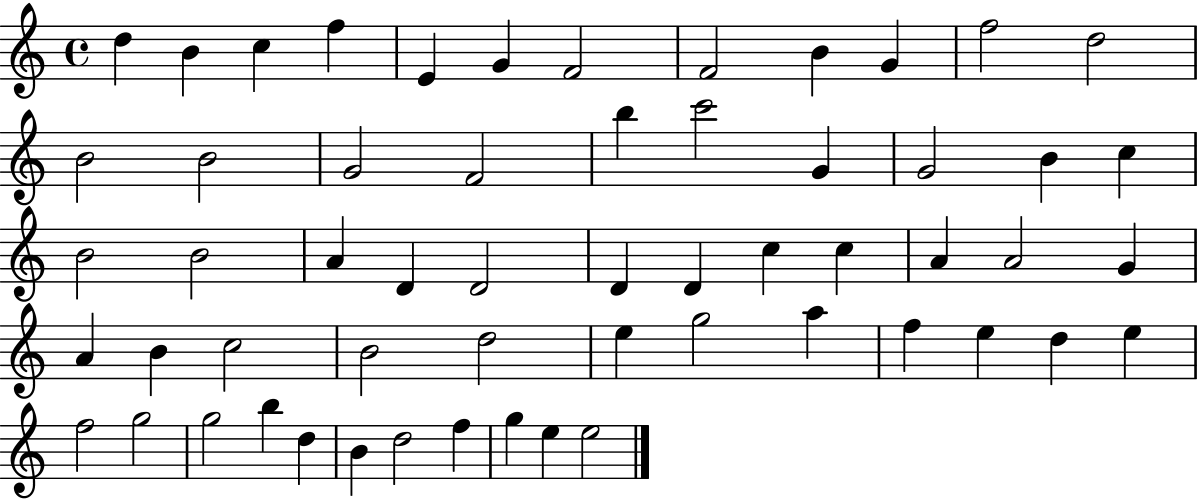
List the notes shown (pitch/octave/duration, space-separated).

D5/q B4/q C5/q F5/q E4/q G4/q F4/h F4/h B4/q G4/q F5/h D5/h B4/h B4/h G4/h F4/h B5/q C6/h G4/q G4/h B4/q C5/q B4/h B4/h A4/q D4/q D4/h D4/q D4/q C5/q C5/q A4/q A4/h G4/q A4/q B4/q C5/h B4/h D5/h E5/q G5/h A5/q F5/q E5/q D5/q E5/q F5/h G5/h G5/h B5/q D5/q B4/q D5/h F5/q G5/q E5/q E5/h